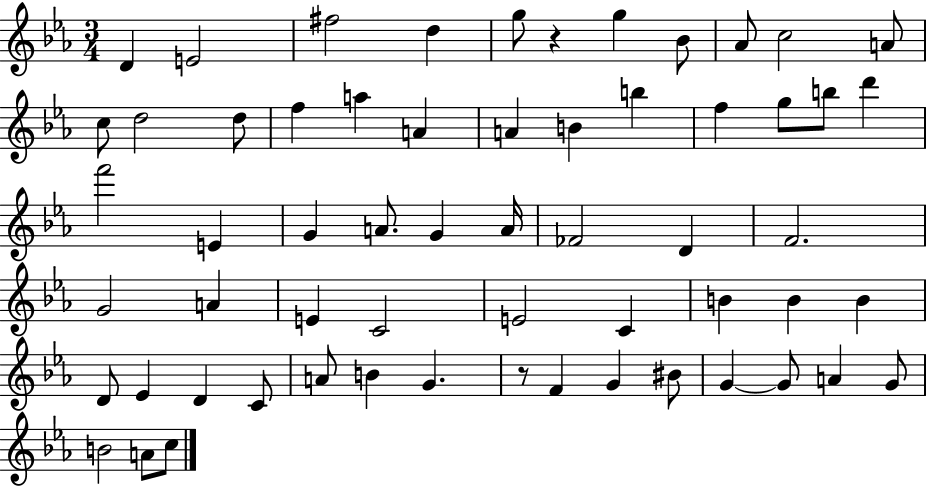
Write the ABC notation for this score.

X:1
T:
M:3/4
L:1/8
K:Eb
D2 =E4 | ^f4 d2 | g z2 g2 B | A c4 =A |
c d4 d | f2 =a2 =A2 | =A2 =B2 =b2 | f2 g =b d'2 |
f'4 =E2 | G2 =A3/2 G2 =A/2 | _F4 D2 | F6 |
G4 =A2 | =E2 C4 | =E4 C2 | =B2 =B2 =B2 |
D E2 D2 C | =A =B2 G3 | z F2 G2 ^B | G2- G =A2 G |
=B4 =A c |]